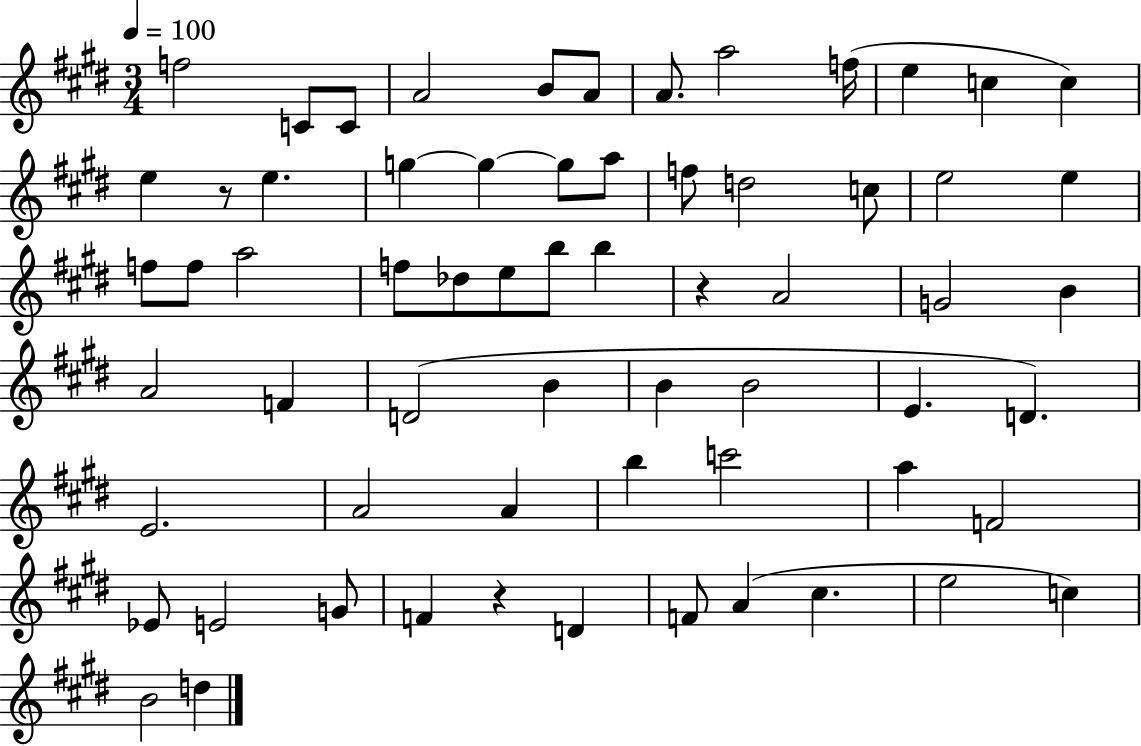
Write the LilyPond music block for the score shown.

{
  \clef treble
  \numericTimeSignature
  \time 3/4
  \key e \major
  \tempo 4 = 100
  f''2 c'8 c'8 | a'2 b'8 a'8 | a'8. a''2 f''16( | e''4 c''4 c''4) | \break e''4 r8 e''4. | g''4~ g''4~ g''8 a''8 | f''8 d''2 c''8 | e''2 e''4 | \break f''8 f''8 a''2 | f''8 des''8 e''8 b''8 b''4 | r4 a'2 | g'2 b'4 | \break a'2 f'4 | d'2( b'4 | b'4 b'2 | e'4. d'4.) | \break e'2. | a'2 a'4 | b''4 c'''2 | a''4 f'2 | \break ees'8 e'2 g'8 | f'4 r4 d'4 | f'8 a'4( cis''4. | e''2 c''4) | \break b'2 d''4 | \bar "|."
}